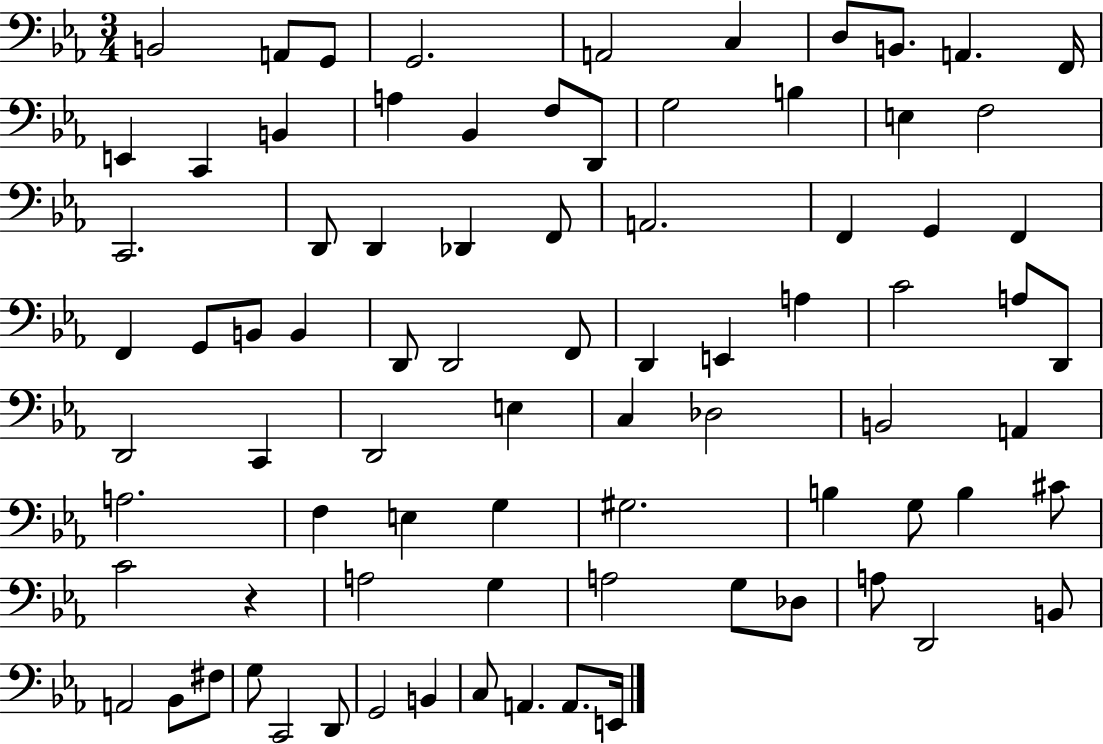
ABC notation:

X:1
T:
M:3/4
L:1/8
K:Eb clef=bass
=B,,4 =A,, G,, | G,,6 | =A,,4 C,2 | D, =B,,3/2 =A,,3 F,,/2 |
=E,,2 C,,2 =B,,2 | =A,2 B,,2 F, D,, | G,4 =B,2 | =E,2 F,4 |
C,,6 | D,, D,,2 _D,,2 F,, | =A,,6 | F,,2 G,,2 F,,2 |
F,,2 G,, =B,, =B,,2 | D,, D,,4 F,, | D,,2 =E,,2 =A,2 | C4 =A, D,, |
D,,4 C,,2 | D,,4 =E,2 | C,2 _D,4 | =B,,4 =A,,2 |
=A,6 | F,2 =E,2 G,2 | ^G,6 | =B,2 G, =B,2 ^C |
C4 z2 | =A,4 G,2 | =A,4 G, _D, | =A, D,,4 =B,, |
=A,,4 B,, ^F, | G, C,,4 D,, | G,,4 =B,,2 | C, =A,,3 =A,,3/2 =E,,/2 |]